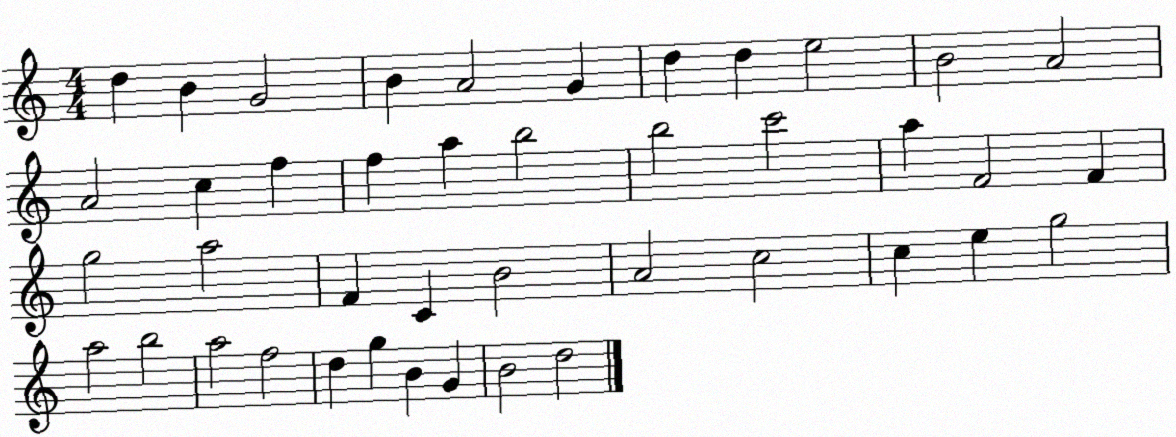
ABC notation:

X:1
T:
M:4/4
L:1/8
K:C
d2 B2 G4 | B2 A4 G2 | d2 d2 e4 | B4 A4 |
A4 c2 f2 | f2 a2 b4 | b4 c'4 | a2 F4 F2 |
g4 a4 | F2 C2 B4 | A4 c4 | c2 e2 g4 |
a4 b4 | a4 f4 | d2 g2 B2 G2 | B4 d4 |]